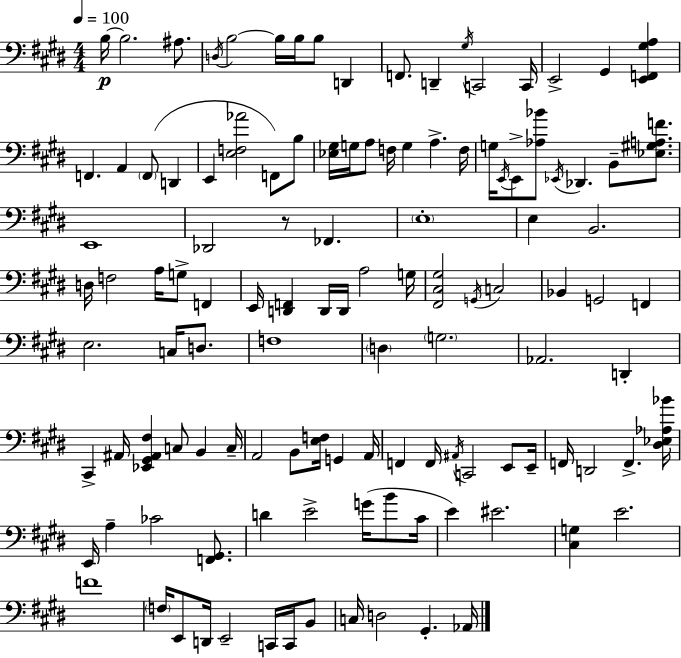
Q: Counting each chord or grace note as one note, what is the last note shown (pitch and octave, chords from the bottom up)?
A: Ab2